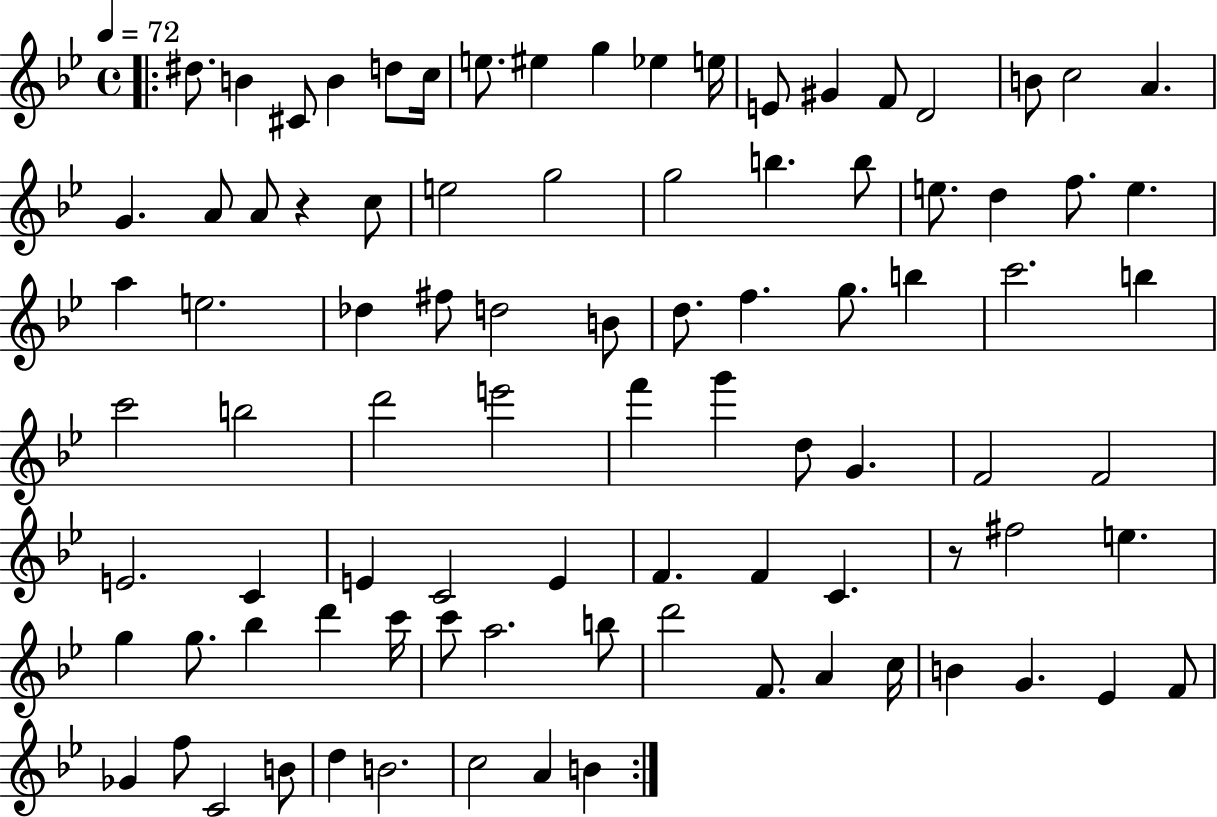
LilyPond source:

{
  \clef treble
  \time 4/4
  \defaultTimeSignature
  \key bes \major
  \tempo 4 = 72
  \repeat volta 2 { \bar ".|:" dis''8. b'4 cis'8 b'4 d''8 c''16 | e''8. eis''4 g''4 ees''4 e''16 | e'8 gis'4 f'8 d'2 | b'8 c''2 a'4. | \break g'4. a'8 a'8 r4 c''8 | e''2 g''2 | g''2 b''4. b''8 | e''8. d''4 f''8. e''4. | \break a''4 e''2. | des''4 fis''8 d''2 b'8 | d''8. f''4. g''8. b''4 | c'''2. b''4 | \break c'''2 b''2 | d'''2 e'''2 | f'''4 g'''4 d''8 g'4. | f'2 f'2 | \break e'2. c'4 | e'4 c'2 e'4 | f'4. f'4 c'4. | r8 fis''2 e''4. | \break g''4 g''8. bes''4 d'''4 c'''16 | c'''8 a''2. b''8 | d'''2 f'8. a'4 c''16 | b'4 g'4. ees'4 f'8 | \break ges'4 f''8 c'2 b'8 | d''4 b'2. | c''2 a'4 b'4 | }
}